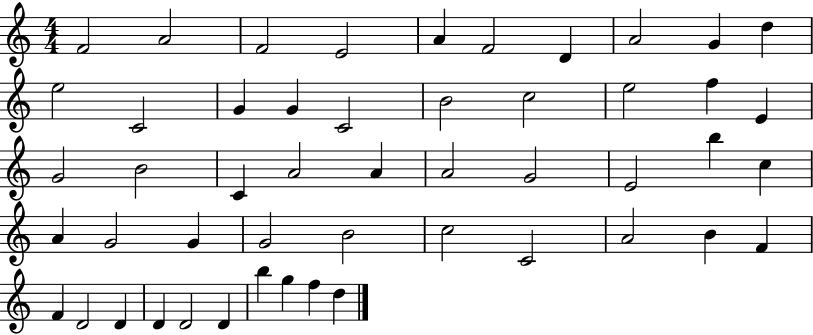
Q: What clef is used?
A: treble